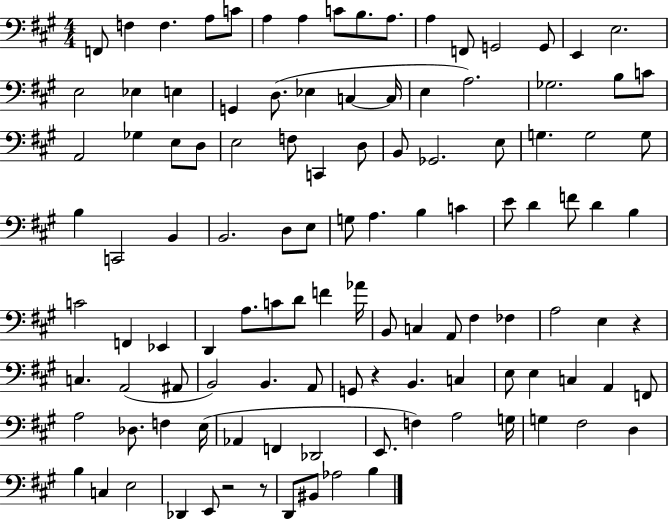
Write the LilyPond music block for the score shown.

{
  \clef bass
  \numericTimeSignature
  \time 4/4
  \key a \major
  f,8 f4 f4. a8 c'8 | a4 a4 c'8 b8. a8. | a4 f,8 g,2 g,8 | e,4 e2. | \break e2 ees4 e4 | g,4 d8.( ees4 c4~ c16 | e4 a2.) | ges2. b8 c'8 | \break a,2 ges4 e8 d8 | e2 f8 c,4 d8 | b,8 ges,2. e8 | g4. g2 g8 | \break b4 c,2 b,4 | b,2. d8 e8 | g8 a4. b4 c'4 | e'8 d'4 f'8 d'4 b4 | \break c'2 f,4 ees,4 | d,4 a8. c'8 d'8 f'4 aes'16 | b,8 c4 a,8 fis4 fes4 | a2 e4 r4 | \break c4. a,2( ais,8 | b,2) b,4. a,8 | g,8 r4 b,4. c4 | e8 e4 c4 a,4 f,8 | \break a2 des8. f4 e16( | aes,4 f,4 des,2 | e,8. f4) a2 g16 | g4 fis2 d4 | \break b4 c4 e2 | des,4 e,8 r2 r8 | d,8 bis,8 aes2 b4 | \bar "|."
}